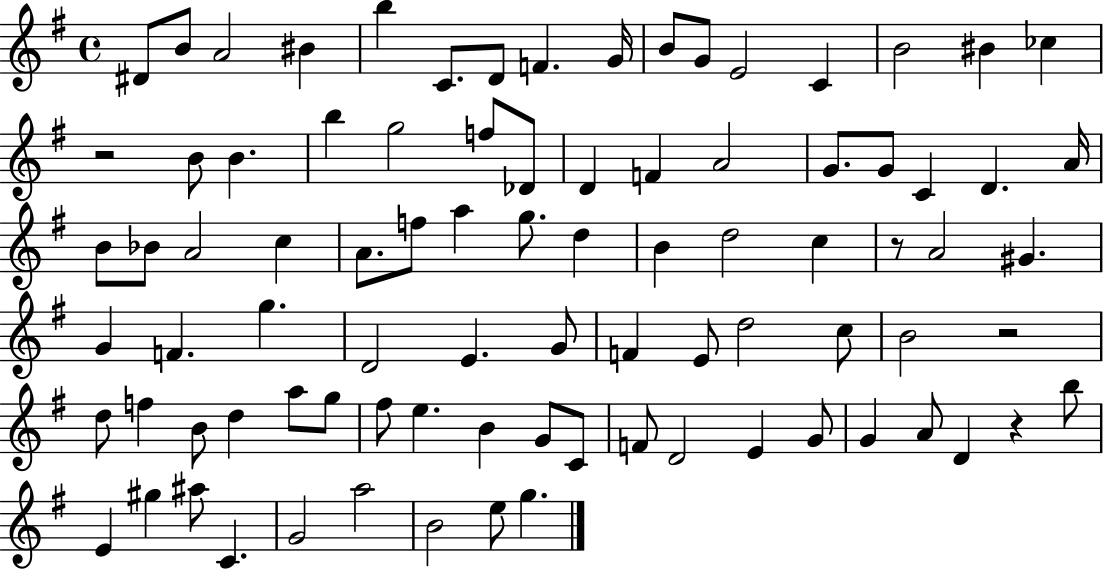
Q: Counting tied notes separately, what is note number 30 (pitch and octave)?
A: A4